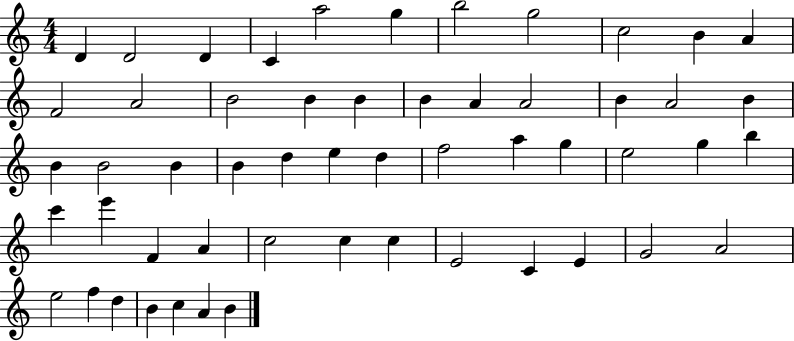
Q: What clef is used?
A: treble